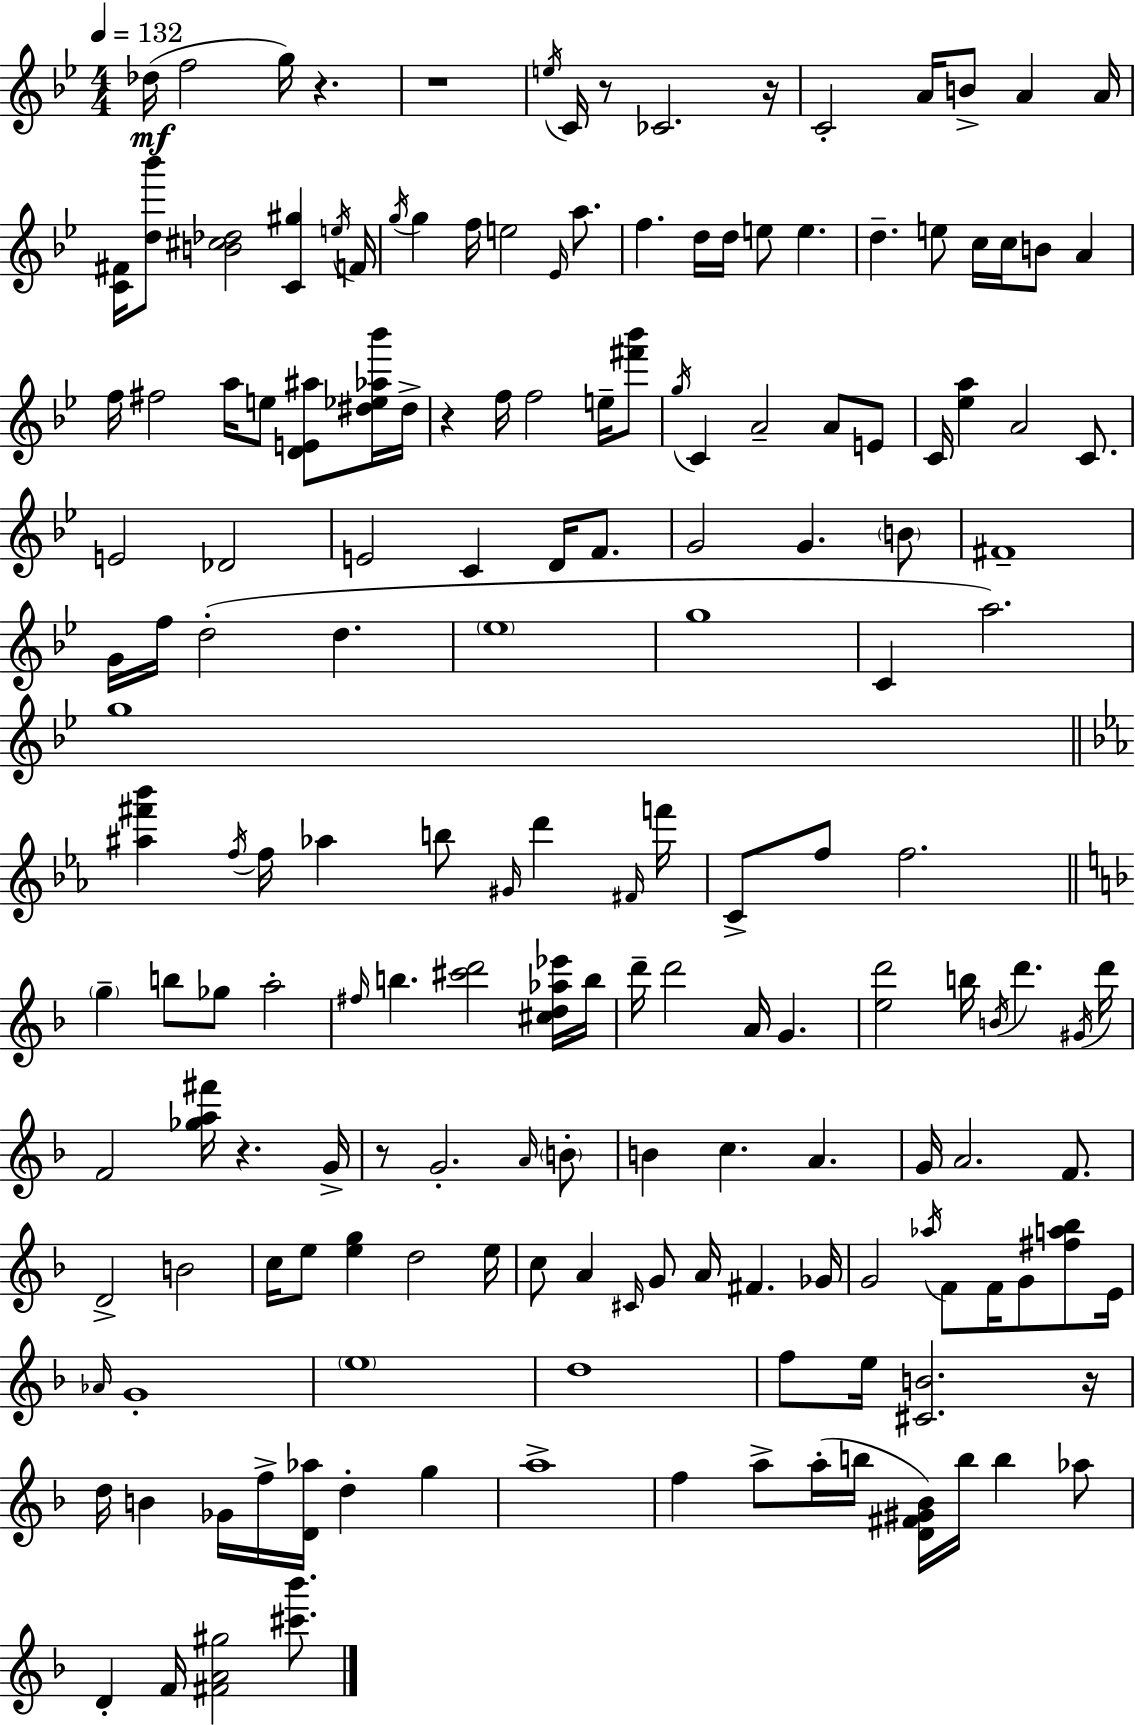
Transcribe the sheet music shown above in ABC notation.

X:1
T:
M:4/4
L:1/8
Q:1/4=132
K:Bb
(!mf!_d/2 f4 g/2) z3 | z8 | {/=e/2} C/2 z _C6 z/2 | .C4 A/2 !accent!=B A2 A/2 |
[C^F]/2 [db'] [=B^c_d]4 [=C^g]2 {/=e/2} =F/2 | {/g/2} g2 f/2 =e4 {_E/2} a3/2 | f3 d/2 d/2 =e =e3 | !tenuto!d3 =e c/2 c/2 =B A2 |
f/2 ^f4 a/2 =e [D=E^a] [^d_e_ab']/2 !accent!^d/2 | z2 f/2 f4 !tenuto!=e/2 [^f'b'] | {/g/2} C2 !tenuto!A4 A =E | C/2 [ea]2 A4 C3/2 |
=E4 _D4 | =E4 C2 D/2 F3/2 | G4 G3 =B | !tenuto!^F8 |
G/2 f/2 (.d4 d3 | e8 | g8 | C2 a6) |
g8 ||
K:Eb
[^a^f'b']2 {/=f/2} =f/2 _a2 =b {^G/2} d'2 {^F/2} =f'/2 | !accent!C f f6 ||
K:F
!tenuto!g2 =b _g .a4 | {^f/2} =b3 [^c'd']4 [^cd_a_e']/2 =b/2 | !tenuto!d'/2 d'4 A/2 G3 | [ed']4 =b/2 {/=B/2} d'3 {/^G/2} d'/2 |
F4 [_ga^f']/2 z3 !accent!=G/2 | z .G6 {A/2} .=B | =B2 c3 A3 | G/2 A6 F3/2 |
!accent!D4 =B4 | c/2 e [eg]2 d4 e/2 | c A2 {^C/2} G A/2 ^F3 _G/2 | G4 {/_a/2} F F/2 G [^f=ab] E/2 |
{_A/2} .G8 | e8 | d8 | f e/2 [^C=B]6 z/2 |
d/2 =B2 _G/2 !accent!f/2 [D_a]/2 .d2 =g2 | !accent!a8 | f2 !accent!a (.a/2 =b/2 [D^F^G_B]/2) =b/2 =b2 _a | .D2 F/2 [^FA^g]4 [^c'b']3/2 |]